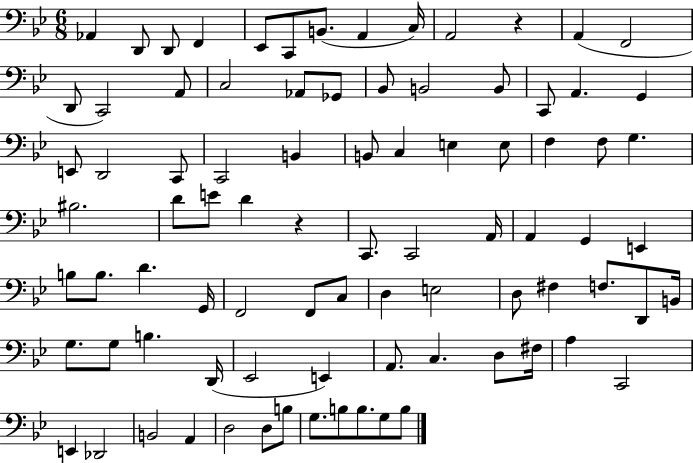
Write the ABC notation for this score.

X:1
T:
M:6/8
L:1/8
K:Bb clef=bass
_A,,2 D,, D,, F,,2 | E,, C,, (=B,,3/2 A,,2 C,/2) | A,,4 z2 | (A,,2 F,,4 |
D,, C,,4) A,, | C,4 _A,, _G,, | B,, =B,,4 =B,, | C,, A,,3 G,,2 |
=E,, D,,4 C,, | C,,4 =B,,2 | =B,, C,2 =E,2 =E, | F,2 F, G,3 |
^B,6 | D =E D2 z2 | C,,3/2 C,,4 A,,/2 | A,,2 G,,2 =E,,2 |
=B, =B,3/2 D3 G,,/2 | F,,4 F,, C, | D,2 =E,4 | D, ^F,2 =F,3/2 D,, =B,,/2 |
G,3/2 G, =B,3 (D,,/2 | E,,4 =E,,2) | A,,3/2 C,3 D, ^F,/2 | A,2 C,,4 |
=E,,2 _D,,4 | =B,,4 A,,2 | D,4 D, =B, | G,3/2 =B, =B,3/2 G, =B, |]